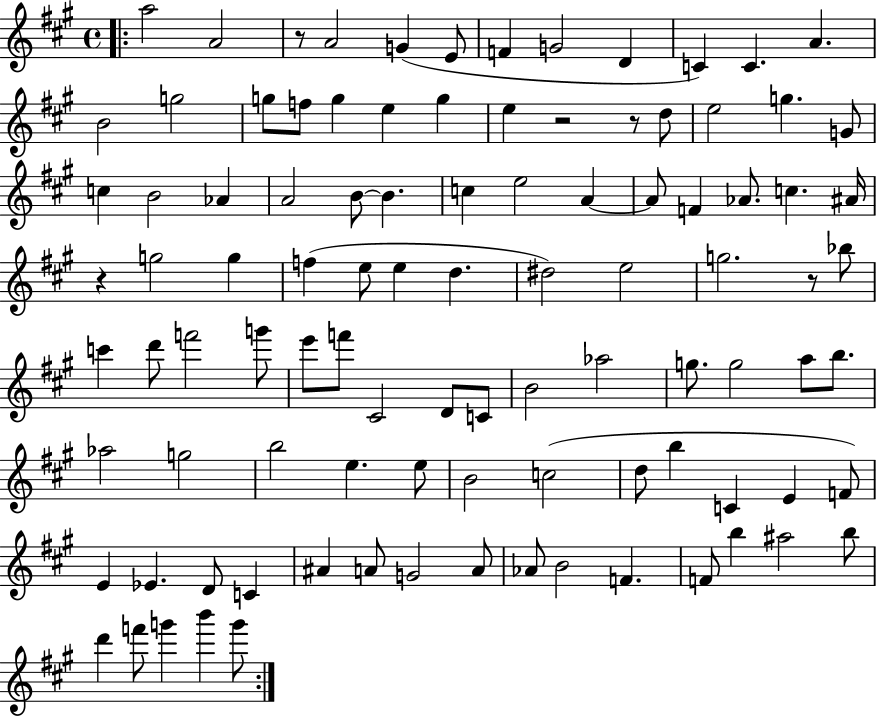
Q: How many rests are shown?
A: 5